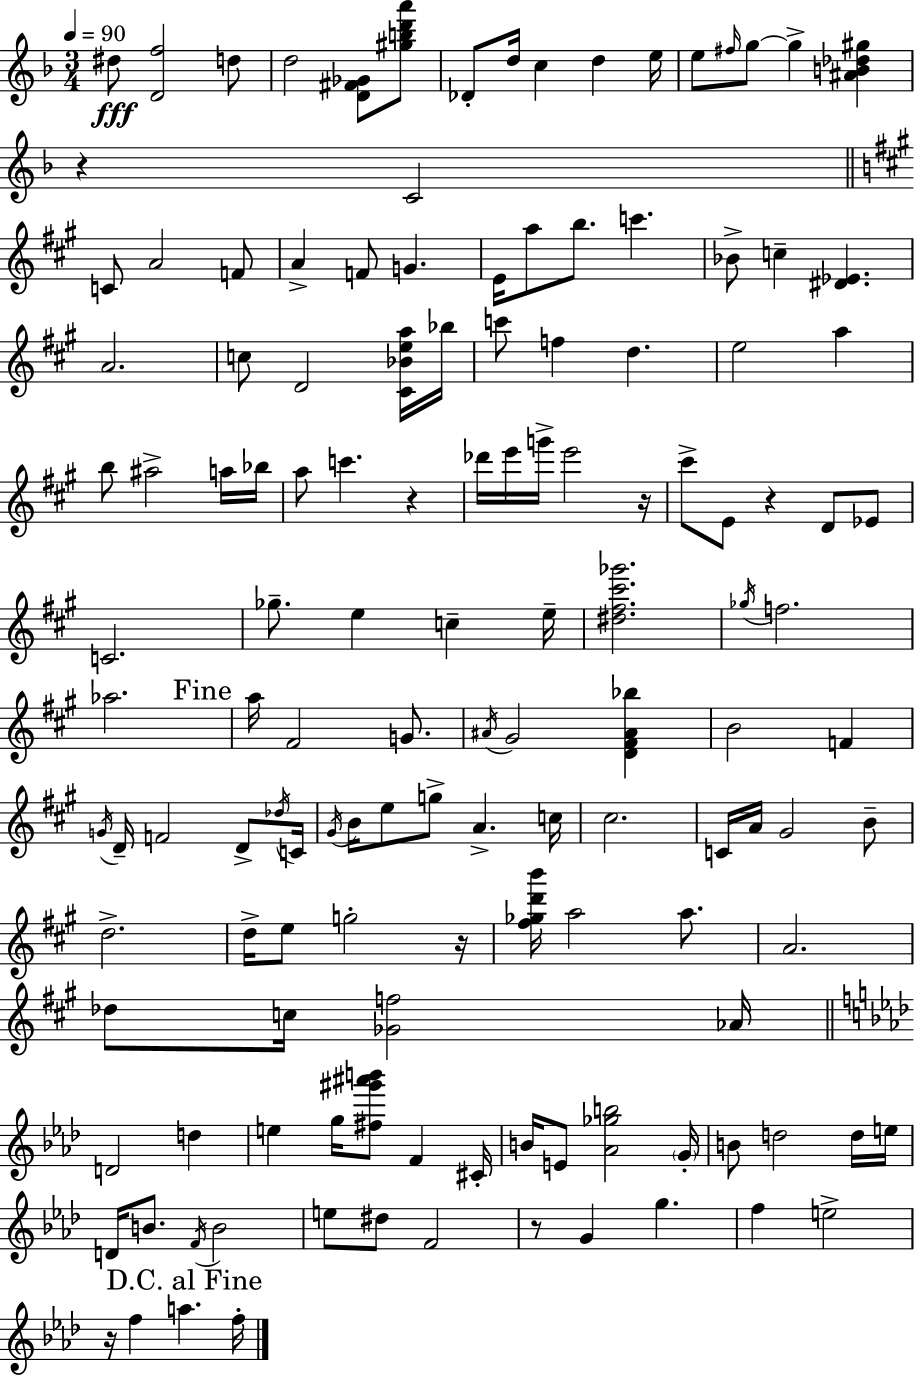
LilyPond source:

{
  \clef treble
  \numericTimeSignature
  \time 3/4
  \key f \major
  \tempo 4 = 90
  dis''8\fff <d' f''>2 d''8 | d''2 <d' fis' ges'>8 <gis'' b'' d''' a'''>8 | des'8-. d''16 c''4 d''4 e''16 | e''8 \grace { fis''16 } g''8~ g''4-> <ais' b' des'' gis''>4 | \break r4 c'2 | \bar "||" \break \key a \major c'8 a'2 f'8 | a'4-> f'8 g'4. | e'16 a''8 b''8. c'''4. | bes'8-> c''4-- <dis' ees'>4. | \break a'2. | c''8 d'2 <cis' bes' e'' a''>16 bes''16 | c'''8 f''4 d''4. | e''2 a''4 | \break b''8 ais''2-> a''16 bes''16 | a''8 c'''4. r4 | des'''16 e'''16 g'''16-> e'''2 r16 | cis'''8-> e'8 r4 d'8 ees'8 | \break c'2. | ges''8.-- e''4 c''4-- e''16-- | <dis'' fis'' cis''' ges'''>2. | \acciaccatura { ges''16 } f''2. | \break aes''2. | \once \override Score.RehearsalMark.break-visibility = #begin-of-line-invisible \once \override Score.RehearsalMark.self-alignment-X = #RIGHT \mark "Fine" a''16 fis'2 g'8. | \acciaccatura { ais'16 } gis'2 <d' fis' ais' bes''>4 | b'2 f'4 | \break \acciaccatura { g'16 } d'16-- f'2 d'8-> \acciaccatura { des''16 } c'16 | \acciaccatura { gis'16 } b'16 e''8 g''8-> a'4.-> c''16 | cis''2. | c'16 a'16 gis'2 b'8-- | \break d''2.-> | d''16-> e''8 g''2-. r16 | <fis'' ges'' d''' b'''>16 a''2 a''8. | a'2. | \break des''8 c''16 <ges' f''>2 aes'16 | \bar "||" \break \key aes \major d'2 d''4 | e''4 g''16 <fis'' gis''' ais''' b'''>8 f'4 cis'16-. | b'16 e'8 <aes' ges'' b''>2 \parenthesize g'16-. | b'8 d''2 d''16 e''16 | \break d'16 b'8. \acciaccatura { f'16 } b'2 | e''8 dis''8 f'2 | r8 g'4 g''4. | f''4 e''2-> | \break r16 f''4 a''4. f''16-. | \once \override Score.RehearsalMark.break-visibility = #begin-of-line-invisible \once \override Score.RehearsalMark.self-alignment-X = #RIGHT \mark "D.C. al Fine" \bar "|."
}